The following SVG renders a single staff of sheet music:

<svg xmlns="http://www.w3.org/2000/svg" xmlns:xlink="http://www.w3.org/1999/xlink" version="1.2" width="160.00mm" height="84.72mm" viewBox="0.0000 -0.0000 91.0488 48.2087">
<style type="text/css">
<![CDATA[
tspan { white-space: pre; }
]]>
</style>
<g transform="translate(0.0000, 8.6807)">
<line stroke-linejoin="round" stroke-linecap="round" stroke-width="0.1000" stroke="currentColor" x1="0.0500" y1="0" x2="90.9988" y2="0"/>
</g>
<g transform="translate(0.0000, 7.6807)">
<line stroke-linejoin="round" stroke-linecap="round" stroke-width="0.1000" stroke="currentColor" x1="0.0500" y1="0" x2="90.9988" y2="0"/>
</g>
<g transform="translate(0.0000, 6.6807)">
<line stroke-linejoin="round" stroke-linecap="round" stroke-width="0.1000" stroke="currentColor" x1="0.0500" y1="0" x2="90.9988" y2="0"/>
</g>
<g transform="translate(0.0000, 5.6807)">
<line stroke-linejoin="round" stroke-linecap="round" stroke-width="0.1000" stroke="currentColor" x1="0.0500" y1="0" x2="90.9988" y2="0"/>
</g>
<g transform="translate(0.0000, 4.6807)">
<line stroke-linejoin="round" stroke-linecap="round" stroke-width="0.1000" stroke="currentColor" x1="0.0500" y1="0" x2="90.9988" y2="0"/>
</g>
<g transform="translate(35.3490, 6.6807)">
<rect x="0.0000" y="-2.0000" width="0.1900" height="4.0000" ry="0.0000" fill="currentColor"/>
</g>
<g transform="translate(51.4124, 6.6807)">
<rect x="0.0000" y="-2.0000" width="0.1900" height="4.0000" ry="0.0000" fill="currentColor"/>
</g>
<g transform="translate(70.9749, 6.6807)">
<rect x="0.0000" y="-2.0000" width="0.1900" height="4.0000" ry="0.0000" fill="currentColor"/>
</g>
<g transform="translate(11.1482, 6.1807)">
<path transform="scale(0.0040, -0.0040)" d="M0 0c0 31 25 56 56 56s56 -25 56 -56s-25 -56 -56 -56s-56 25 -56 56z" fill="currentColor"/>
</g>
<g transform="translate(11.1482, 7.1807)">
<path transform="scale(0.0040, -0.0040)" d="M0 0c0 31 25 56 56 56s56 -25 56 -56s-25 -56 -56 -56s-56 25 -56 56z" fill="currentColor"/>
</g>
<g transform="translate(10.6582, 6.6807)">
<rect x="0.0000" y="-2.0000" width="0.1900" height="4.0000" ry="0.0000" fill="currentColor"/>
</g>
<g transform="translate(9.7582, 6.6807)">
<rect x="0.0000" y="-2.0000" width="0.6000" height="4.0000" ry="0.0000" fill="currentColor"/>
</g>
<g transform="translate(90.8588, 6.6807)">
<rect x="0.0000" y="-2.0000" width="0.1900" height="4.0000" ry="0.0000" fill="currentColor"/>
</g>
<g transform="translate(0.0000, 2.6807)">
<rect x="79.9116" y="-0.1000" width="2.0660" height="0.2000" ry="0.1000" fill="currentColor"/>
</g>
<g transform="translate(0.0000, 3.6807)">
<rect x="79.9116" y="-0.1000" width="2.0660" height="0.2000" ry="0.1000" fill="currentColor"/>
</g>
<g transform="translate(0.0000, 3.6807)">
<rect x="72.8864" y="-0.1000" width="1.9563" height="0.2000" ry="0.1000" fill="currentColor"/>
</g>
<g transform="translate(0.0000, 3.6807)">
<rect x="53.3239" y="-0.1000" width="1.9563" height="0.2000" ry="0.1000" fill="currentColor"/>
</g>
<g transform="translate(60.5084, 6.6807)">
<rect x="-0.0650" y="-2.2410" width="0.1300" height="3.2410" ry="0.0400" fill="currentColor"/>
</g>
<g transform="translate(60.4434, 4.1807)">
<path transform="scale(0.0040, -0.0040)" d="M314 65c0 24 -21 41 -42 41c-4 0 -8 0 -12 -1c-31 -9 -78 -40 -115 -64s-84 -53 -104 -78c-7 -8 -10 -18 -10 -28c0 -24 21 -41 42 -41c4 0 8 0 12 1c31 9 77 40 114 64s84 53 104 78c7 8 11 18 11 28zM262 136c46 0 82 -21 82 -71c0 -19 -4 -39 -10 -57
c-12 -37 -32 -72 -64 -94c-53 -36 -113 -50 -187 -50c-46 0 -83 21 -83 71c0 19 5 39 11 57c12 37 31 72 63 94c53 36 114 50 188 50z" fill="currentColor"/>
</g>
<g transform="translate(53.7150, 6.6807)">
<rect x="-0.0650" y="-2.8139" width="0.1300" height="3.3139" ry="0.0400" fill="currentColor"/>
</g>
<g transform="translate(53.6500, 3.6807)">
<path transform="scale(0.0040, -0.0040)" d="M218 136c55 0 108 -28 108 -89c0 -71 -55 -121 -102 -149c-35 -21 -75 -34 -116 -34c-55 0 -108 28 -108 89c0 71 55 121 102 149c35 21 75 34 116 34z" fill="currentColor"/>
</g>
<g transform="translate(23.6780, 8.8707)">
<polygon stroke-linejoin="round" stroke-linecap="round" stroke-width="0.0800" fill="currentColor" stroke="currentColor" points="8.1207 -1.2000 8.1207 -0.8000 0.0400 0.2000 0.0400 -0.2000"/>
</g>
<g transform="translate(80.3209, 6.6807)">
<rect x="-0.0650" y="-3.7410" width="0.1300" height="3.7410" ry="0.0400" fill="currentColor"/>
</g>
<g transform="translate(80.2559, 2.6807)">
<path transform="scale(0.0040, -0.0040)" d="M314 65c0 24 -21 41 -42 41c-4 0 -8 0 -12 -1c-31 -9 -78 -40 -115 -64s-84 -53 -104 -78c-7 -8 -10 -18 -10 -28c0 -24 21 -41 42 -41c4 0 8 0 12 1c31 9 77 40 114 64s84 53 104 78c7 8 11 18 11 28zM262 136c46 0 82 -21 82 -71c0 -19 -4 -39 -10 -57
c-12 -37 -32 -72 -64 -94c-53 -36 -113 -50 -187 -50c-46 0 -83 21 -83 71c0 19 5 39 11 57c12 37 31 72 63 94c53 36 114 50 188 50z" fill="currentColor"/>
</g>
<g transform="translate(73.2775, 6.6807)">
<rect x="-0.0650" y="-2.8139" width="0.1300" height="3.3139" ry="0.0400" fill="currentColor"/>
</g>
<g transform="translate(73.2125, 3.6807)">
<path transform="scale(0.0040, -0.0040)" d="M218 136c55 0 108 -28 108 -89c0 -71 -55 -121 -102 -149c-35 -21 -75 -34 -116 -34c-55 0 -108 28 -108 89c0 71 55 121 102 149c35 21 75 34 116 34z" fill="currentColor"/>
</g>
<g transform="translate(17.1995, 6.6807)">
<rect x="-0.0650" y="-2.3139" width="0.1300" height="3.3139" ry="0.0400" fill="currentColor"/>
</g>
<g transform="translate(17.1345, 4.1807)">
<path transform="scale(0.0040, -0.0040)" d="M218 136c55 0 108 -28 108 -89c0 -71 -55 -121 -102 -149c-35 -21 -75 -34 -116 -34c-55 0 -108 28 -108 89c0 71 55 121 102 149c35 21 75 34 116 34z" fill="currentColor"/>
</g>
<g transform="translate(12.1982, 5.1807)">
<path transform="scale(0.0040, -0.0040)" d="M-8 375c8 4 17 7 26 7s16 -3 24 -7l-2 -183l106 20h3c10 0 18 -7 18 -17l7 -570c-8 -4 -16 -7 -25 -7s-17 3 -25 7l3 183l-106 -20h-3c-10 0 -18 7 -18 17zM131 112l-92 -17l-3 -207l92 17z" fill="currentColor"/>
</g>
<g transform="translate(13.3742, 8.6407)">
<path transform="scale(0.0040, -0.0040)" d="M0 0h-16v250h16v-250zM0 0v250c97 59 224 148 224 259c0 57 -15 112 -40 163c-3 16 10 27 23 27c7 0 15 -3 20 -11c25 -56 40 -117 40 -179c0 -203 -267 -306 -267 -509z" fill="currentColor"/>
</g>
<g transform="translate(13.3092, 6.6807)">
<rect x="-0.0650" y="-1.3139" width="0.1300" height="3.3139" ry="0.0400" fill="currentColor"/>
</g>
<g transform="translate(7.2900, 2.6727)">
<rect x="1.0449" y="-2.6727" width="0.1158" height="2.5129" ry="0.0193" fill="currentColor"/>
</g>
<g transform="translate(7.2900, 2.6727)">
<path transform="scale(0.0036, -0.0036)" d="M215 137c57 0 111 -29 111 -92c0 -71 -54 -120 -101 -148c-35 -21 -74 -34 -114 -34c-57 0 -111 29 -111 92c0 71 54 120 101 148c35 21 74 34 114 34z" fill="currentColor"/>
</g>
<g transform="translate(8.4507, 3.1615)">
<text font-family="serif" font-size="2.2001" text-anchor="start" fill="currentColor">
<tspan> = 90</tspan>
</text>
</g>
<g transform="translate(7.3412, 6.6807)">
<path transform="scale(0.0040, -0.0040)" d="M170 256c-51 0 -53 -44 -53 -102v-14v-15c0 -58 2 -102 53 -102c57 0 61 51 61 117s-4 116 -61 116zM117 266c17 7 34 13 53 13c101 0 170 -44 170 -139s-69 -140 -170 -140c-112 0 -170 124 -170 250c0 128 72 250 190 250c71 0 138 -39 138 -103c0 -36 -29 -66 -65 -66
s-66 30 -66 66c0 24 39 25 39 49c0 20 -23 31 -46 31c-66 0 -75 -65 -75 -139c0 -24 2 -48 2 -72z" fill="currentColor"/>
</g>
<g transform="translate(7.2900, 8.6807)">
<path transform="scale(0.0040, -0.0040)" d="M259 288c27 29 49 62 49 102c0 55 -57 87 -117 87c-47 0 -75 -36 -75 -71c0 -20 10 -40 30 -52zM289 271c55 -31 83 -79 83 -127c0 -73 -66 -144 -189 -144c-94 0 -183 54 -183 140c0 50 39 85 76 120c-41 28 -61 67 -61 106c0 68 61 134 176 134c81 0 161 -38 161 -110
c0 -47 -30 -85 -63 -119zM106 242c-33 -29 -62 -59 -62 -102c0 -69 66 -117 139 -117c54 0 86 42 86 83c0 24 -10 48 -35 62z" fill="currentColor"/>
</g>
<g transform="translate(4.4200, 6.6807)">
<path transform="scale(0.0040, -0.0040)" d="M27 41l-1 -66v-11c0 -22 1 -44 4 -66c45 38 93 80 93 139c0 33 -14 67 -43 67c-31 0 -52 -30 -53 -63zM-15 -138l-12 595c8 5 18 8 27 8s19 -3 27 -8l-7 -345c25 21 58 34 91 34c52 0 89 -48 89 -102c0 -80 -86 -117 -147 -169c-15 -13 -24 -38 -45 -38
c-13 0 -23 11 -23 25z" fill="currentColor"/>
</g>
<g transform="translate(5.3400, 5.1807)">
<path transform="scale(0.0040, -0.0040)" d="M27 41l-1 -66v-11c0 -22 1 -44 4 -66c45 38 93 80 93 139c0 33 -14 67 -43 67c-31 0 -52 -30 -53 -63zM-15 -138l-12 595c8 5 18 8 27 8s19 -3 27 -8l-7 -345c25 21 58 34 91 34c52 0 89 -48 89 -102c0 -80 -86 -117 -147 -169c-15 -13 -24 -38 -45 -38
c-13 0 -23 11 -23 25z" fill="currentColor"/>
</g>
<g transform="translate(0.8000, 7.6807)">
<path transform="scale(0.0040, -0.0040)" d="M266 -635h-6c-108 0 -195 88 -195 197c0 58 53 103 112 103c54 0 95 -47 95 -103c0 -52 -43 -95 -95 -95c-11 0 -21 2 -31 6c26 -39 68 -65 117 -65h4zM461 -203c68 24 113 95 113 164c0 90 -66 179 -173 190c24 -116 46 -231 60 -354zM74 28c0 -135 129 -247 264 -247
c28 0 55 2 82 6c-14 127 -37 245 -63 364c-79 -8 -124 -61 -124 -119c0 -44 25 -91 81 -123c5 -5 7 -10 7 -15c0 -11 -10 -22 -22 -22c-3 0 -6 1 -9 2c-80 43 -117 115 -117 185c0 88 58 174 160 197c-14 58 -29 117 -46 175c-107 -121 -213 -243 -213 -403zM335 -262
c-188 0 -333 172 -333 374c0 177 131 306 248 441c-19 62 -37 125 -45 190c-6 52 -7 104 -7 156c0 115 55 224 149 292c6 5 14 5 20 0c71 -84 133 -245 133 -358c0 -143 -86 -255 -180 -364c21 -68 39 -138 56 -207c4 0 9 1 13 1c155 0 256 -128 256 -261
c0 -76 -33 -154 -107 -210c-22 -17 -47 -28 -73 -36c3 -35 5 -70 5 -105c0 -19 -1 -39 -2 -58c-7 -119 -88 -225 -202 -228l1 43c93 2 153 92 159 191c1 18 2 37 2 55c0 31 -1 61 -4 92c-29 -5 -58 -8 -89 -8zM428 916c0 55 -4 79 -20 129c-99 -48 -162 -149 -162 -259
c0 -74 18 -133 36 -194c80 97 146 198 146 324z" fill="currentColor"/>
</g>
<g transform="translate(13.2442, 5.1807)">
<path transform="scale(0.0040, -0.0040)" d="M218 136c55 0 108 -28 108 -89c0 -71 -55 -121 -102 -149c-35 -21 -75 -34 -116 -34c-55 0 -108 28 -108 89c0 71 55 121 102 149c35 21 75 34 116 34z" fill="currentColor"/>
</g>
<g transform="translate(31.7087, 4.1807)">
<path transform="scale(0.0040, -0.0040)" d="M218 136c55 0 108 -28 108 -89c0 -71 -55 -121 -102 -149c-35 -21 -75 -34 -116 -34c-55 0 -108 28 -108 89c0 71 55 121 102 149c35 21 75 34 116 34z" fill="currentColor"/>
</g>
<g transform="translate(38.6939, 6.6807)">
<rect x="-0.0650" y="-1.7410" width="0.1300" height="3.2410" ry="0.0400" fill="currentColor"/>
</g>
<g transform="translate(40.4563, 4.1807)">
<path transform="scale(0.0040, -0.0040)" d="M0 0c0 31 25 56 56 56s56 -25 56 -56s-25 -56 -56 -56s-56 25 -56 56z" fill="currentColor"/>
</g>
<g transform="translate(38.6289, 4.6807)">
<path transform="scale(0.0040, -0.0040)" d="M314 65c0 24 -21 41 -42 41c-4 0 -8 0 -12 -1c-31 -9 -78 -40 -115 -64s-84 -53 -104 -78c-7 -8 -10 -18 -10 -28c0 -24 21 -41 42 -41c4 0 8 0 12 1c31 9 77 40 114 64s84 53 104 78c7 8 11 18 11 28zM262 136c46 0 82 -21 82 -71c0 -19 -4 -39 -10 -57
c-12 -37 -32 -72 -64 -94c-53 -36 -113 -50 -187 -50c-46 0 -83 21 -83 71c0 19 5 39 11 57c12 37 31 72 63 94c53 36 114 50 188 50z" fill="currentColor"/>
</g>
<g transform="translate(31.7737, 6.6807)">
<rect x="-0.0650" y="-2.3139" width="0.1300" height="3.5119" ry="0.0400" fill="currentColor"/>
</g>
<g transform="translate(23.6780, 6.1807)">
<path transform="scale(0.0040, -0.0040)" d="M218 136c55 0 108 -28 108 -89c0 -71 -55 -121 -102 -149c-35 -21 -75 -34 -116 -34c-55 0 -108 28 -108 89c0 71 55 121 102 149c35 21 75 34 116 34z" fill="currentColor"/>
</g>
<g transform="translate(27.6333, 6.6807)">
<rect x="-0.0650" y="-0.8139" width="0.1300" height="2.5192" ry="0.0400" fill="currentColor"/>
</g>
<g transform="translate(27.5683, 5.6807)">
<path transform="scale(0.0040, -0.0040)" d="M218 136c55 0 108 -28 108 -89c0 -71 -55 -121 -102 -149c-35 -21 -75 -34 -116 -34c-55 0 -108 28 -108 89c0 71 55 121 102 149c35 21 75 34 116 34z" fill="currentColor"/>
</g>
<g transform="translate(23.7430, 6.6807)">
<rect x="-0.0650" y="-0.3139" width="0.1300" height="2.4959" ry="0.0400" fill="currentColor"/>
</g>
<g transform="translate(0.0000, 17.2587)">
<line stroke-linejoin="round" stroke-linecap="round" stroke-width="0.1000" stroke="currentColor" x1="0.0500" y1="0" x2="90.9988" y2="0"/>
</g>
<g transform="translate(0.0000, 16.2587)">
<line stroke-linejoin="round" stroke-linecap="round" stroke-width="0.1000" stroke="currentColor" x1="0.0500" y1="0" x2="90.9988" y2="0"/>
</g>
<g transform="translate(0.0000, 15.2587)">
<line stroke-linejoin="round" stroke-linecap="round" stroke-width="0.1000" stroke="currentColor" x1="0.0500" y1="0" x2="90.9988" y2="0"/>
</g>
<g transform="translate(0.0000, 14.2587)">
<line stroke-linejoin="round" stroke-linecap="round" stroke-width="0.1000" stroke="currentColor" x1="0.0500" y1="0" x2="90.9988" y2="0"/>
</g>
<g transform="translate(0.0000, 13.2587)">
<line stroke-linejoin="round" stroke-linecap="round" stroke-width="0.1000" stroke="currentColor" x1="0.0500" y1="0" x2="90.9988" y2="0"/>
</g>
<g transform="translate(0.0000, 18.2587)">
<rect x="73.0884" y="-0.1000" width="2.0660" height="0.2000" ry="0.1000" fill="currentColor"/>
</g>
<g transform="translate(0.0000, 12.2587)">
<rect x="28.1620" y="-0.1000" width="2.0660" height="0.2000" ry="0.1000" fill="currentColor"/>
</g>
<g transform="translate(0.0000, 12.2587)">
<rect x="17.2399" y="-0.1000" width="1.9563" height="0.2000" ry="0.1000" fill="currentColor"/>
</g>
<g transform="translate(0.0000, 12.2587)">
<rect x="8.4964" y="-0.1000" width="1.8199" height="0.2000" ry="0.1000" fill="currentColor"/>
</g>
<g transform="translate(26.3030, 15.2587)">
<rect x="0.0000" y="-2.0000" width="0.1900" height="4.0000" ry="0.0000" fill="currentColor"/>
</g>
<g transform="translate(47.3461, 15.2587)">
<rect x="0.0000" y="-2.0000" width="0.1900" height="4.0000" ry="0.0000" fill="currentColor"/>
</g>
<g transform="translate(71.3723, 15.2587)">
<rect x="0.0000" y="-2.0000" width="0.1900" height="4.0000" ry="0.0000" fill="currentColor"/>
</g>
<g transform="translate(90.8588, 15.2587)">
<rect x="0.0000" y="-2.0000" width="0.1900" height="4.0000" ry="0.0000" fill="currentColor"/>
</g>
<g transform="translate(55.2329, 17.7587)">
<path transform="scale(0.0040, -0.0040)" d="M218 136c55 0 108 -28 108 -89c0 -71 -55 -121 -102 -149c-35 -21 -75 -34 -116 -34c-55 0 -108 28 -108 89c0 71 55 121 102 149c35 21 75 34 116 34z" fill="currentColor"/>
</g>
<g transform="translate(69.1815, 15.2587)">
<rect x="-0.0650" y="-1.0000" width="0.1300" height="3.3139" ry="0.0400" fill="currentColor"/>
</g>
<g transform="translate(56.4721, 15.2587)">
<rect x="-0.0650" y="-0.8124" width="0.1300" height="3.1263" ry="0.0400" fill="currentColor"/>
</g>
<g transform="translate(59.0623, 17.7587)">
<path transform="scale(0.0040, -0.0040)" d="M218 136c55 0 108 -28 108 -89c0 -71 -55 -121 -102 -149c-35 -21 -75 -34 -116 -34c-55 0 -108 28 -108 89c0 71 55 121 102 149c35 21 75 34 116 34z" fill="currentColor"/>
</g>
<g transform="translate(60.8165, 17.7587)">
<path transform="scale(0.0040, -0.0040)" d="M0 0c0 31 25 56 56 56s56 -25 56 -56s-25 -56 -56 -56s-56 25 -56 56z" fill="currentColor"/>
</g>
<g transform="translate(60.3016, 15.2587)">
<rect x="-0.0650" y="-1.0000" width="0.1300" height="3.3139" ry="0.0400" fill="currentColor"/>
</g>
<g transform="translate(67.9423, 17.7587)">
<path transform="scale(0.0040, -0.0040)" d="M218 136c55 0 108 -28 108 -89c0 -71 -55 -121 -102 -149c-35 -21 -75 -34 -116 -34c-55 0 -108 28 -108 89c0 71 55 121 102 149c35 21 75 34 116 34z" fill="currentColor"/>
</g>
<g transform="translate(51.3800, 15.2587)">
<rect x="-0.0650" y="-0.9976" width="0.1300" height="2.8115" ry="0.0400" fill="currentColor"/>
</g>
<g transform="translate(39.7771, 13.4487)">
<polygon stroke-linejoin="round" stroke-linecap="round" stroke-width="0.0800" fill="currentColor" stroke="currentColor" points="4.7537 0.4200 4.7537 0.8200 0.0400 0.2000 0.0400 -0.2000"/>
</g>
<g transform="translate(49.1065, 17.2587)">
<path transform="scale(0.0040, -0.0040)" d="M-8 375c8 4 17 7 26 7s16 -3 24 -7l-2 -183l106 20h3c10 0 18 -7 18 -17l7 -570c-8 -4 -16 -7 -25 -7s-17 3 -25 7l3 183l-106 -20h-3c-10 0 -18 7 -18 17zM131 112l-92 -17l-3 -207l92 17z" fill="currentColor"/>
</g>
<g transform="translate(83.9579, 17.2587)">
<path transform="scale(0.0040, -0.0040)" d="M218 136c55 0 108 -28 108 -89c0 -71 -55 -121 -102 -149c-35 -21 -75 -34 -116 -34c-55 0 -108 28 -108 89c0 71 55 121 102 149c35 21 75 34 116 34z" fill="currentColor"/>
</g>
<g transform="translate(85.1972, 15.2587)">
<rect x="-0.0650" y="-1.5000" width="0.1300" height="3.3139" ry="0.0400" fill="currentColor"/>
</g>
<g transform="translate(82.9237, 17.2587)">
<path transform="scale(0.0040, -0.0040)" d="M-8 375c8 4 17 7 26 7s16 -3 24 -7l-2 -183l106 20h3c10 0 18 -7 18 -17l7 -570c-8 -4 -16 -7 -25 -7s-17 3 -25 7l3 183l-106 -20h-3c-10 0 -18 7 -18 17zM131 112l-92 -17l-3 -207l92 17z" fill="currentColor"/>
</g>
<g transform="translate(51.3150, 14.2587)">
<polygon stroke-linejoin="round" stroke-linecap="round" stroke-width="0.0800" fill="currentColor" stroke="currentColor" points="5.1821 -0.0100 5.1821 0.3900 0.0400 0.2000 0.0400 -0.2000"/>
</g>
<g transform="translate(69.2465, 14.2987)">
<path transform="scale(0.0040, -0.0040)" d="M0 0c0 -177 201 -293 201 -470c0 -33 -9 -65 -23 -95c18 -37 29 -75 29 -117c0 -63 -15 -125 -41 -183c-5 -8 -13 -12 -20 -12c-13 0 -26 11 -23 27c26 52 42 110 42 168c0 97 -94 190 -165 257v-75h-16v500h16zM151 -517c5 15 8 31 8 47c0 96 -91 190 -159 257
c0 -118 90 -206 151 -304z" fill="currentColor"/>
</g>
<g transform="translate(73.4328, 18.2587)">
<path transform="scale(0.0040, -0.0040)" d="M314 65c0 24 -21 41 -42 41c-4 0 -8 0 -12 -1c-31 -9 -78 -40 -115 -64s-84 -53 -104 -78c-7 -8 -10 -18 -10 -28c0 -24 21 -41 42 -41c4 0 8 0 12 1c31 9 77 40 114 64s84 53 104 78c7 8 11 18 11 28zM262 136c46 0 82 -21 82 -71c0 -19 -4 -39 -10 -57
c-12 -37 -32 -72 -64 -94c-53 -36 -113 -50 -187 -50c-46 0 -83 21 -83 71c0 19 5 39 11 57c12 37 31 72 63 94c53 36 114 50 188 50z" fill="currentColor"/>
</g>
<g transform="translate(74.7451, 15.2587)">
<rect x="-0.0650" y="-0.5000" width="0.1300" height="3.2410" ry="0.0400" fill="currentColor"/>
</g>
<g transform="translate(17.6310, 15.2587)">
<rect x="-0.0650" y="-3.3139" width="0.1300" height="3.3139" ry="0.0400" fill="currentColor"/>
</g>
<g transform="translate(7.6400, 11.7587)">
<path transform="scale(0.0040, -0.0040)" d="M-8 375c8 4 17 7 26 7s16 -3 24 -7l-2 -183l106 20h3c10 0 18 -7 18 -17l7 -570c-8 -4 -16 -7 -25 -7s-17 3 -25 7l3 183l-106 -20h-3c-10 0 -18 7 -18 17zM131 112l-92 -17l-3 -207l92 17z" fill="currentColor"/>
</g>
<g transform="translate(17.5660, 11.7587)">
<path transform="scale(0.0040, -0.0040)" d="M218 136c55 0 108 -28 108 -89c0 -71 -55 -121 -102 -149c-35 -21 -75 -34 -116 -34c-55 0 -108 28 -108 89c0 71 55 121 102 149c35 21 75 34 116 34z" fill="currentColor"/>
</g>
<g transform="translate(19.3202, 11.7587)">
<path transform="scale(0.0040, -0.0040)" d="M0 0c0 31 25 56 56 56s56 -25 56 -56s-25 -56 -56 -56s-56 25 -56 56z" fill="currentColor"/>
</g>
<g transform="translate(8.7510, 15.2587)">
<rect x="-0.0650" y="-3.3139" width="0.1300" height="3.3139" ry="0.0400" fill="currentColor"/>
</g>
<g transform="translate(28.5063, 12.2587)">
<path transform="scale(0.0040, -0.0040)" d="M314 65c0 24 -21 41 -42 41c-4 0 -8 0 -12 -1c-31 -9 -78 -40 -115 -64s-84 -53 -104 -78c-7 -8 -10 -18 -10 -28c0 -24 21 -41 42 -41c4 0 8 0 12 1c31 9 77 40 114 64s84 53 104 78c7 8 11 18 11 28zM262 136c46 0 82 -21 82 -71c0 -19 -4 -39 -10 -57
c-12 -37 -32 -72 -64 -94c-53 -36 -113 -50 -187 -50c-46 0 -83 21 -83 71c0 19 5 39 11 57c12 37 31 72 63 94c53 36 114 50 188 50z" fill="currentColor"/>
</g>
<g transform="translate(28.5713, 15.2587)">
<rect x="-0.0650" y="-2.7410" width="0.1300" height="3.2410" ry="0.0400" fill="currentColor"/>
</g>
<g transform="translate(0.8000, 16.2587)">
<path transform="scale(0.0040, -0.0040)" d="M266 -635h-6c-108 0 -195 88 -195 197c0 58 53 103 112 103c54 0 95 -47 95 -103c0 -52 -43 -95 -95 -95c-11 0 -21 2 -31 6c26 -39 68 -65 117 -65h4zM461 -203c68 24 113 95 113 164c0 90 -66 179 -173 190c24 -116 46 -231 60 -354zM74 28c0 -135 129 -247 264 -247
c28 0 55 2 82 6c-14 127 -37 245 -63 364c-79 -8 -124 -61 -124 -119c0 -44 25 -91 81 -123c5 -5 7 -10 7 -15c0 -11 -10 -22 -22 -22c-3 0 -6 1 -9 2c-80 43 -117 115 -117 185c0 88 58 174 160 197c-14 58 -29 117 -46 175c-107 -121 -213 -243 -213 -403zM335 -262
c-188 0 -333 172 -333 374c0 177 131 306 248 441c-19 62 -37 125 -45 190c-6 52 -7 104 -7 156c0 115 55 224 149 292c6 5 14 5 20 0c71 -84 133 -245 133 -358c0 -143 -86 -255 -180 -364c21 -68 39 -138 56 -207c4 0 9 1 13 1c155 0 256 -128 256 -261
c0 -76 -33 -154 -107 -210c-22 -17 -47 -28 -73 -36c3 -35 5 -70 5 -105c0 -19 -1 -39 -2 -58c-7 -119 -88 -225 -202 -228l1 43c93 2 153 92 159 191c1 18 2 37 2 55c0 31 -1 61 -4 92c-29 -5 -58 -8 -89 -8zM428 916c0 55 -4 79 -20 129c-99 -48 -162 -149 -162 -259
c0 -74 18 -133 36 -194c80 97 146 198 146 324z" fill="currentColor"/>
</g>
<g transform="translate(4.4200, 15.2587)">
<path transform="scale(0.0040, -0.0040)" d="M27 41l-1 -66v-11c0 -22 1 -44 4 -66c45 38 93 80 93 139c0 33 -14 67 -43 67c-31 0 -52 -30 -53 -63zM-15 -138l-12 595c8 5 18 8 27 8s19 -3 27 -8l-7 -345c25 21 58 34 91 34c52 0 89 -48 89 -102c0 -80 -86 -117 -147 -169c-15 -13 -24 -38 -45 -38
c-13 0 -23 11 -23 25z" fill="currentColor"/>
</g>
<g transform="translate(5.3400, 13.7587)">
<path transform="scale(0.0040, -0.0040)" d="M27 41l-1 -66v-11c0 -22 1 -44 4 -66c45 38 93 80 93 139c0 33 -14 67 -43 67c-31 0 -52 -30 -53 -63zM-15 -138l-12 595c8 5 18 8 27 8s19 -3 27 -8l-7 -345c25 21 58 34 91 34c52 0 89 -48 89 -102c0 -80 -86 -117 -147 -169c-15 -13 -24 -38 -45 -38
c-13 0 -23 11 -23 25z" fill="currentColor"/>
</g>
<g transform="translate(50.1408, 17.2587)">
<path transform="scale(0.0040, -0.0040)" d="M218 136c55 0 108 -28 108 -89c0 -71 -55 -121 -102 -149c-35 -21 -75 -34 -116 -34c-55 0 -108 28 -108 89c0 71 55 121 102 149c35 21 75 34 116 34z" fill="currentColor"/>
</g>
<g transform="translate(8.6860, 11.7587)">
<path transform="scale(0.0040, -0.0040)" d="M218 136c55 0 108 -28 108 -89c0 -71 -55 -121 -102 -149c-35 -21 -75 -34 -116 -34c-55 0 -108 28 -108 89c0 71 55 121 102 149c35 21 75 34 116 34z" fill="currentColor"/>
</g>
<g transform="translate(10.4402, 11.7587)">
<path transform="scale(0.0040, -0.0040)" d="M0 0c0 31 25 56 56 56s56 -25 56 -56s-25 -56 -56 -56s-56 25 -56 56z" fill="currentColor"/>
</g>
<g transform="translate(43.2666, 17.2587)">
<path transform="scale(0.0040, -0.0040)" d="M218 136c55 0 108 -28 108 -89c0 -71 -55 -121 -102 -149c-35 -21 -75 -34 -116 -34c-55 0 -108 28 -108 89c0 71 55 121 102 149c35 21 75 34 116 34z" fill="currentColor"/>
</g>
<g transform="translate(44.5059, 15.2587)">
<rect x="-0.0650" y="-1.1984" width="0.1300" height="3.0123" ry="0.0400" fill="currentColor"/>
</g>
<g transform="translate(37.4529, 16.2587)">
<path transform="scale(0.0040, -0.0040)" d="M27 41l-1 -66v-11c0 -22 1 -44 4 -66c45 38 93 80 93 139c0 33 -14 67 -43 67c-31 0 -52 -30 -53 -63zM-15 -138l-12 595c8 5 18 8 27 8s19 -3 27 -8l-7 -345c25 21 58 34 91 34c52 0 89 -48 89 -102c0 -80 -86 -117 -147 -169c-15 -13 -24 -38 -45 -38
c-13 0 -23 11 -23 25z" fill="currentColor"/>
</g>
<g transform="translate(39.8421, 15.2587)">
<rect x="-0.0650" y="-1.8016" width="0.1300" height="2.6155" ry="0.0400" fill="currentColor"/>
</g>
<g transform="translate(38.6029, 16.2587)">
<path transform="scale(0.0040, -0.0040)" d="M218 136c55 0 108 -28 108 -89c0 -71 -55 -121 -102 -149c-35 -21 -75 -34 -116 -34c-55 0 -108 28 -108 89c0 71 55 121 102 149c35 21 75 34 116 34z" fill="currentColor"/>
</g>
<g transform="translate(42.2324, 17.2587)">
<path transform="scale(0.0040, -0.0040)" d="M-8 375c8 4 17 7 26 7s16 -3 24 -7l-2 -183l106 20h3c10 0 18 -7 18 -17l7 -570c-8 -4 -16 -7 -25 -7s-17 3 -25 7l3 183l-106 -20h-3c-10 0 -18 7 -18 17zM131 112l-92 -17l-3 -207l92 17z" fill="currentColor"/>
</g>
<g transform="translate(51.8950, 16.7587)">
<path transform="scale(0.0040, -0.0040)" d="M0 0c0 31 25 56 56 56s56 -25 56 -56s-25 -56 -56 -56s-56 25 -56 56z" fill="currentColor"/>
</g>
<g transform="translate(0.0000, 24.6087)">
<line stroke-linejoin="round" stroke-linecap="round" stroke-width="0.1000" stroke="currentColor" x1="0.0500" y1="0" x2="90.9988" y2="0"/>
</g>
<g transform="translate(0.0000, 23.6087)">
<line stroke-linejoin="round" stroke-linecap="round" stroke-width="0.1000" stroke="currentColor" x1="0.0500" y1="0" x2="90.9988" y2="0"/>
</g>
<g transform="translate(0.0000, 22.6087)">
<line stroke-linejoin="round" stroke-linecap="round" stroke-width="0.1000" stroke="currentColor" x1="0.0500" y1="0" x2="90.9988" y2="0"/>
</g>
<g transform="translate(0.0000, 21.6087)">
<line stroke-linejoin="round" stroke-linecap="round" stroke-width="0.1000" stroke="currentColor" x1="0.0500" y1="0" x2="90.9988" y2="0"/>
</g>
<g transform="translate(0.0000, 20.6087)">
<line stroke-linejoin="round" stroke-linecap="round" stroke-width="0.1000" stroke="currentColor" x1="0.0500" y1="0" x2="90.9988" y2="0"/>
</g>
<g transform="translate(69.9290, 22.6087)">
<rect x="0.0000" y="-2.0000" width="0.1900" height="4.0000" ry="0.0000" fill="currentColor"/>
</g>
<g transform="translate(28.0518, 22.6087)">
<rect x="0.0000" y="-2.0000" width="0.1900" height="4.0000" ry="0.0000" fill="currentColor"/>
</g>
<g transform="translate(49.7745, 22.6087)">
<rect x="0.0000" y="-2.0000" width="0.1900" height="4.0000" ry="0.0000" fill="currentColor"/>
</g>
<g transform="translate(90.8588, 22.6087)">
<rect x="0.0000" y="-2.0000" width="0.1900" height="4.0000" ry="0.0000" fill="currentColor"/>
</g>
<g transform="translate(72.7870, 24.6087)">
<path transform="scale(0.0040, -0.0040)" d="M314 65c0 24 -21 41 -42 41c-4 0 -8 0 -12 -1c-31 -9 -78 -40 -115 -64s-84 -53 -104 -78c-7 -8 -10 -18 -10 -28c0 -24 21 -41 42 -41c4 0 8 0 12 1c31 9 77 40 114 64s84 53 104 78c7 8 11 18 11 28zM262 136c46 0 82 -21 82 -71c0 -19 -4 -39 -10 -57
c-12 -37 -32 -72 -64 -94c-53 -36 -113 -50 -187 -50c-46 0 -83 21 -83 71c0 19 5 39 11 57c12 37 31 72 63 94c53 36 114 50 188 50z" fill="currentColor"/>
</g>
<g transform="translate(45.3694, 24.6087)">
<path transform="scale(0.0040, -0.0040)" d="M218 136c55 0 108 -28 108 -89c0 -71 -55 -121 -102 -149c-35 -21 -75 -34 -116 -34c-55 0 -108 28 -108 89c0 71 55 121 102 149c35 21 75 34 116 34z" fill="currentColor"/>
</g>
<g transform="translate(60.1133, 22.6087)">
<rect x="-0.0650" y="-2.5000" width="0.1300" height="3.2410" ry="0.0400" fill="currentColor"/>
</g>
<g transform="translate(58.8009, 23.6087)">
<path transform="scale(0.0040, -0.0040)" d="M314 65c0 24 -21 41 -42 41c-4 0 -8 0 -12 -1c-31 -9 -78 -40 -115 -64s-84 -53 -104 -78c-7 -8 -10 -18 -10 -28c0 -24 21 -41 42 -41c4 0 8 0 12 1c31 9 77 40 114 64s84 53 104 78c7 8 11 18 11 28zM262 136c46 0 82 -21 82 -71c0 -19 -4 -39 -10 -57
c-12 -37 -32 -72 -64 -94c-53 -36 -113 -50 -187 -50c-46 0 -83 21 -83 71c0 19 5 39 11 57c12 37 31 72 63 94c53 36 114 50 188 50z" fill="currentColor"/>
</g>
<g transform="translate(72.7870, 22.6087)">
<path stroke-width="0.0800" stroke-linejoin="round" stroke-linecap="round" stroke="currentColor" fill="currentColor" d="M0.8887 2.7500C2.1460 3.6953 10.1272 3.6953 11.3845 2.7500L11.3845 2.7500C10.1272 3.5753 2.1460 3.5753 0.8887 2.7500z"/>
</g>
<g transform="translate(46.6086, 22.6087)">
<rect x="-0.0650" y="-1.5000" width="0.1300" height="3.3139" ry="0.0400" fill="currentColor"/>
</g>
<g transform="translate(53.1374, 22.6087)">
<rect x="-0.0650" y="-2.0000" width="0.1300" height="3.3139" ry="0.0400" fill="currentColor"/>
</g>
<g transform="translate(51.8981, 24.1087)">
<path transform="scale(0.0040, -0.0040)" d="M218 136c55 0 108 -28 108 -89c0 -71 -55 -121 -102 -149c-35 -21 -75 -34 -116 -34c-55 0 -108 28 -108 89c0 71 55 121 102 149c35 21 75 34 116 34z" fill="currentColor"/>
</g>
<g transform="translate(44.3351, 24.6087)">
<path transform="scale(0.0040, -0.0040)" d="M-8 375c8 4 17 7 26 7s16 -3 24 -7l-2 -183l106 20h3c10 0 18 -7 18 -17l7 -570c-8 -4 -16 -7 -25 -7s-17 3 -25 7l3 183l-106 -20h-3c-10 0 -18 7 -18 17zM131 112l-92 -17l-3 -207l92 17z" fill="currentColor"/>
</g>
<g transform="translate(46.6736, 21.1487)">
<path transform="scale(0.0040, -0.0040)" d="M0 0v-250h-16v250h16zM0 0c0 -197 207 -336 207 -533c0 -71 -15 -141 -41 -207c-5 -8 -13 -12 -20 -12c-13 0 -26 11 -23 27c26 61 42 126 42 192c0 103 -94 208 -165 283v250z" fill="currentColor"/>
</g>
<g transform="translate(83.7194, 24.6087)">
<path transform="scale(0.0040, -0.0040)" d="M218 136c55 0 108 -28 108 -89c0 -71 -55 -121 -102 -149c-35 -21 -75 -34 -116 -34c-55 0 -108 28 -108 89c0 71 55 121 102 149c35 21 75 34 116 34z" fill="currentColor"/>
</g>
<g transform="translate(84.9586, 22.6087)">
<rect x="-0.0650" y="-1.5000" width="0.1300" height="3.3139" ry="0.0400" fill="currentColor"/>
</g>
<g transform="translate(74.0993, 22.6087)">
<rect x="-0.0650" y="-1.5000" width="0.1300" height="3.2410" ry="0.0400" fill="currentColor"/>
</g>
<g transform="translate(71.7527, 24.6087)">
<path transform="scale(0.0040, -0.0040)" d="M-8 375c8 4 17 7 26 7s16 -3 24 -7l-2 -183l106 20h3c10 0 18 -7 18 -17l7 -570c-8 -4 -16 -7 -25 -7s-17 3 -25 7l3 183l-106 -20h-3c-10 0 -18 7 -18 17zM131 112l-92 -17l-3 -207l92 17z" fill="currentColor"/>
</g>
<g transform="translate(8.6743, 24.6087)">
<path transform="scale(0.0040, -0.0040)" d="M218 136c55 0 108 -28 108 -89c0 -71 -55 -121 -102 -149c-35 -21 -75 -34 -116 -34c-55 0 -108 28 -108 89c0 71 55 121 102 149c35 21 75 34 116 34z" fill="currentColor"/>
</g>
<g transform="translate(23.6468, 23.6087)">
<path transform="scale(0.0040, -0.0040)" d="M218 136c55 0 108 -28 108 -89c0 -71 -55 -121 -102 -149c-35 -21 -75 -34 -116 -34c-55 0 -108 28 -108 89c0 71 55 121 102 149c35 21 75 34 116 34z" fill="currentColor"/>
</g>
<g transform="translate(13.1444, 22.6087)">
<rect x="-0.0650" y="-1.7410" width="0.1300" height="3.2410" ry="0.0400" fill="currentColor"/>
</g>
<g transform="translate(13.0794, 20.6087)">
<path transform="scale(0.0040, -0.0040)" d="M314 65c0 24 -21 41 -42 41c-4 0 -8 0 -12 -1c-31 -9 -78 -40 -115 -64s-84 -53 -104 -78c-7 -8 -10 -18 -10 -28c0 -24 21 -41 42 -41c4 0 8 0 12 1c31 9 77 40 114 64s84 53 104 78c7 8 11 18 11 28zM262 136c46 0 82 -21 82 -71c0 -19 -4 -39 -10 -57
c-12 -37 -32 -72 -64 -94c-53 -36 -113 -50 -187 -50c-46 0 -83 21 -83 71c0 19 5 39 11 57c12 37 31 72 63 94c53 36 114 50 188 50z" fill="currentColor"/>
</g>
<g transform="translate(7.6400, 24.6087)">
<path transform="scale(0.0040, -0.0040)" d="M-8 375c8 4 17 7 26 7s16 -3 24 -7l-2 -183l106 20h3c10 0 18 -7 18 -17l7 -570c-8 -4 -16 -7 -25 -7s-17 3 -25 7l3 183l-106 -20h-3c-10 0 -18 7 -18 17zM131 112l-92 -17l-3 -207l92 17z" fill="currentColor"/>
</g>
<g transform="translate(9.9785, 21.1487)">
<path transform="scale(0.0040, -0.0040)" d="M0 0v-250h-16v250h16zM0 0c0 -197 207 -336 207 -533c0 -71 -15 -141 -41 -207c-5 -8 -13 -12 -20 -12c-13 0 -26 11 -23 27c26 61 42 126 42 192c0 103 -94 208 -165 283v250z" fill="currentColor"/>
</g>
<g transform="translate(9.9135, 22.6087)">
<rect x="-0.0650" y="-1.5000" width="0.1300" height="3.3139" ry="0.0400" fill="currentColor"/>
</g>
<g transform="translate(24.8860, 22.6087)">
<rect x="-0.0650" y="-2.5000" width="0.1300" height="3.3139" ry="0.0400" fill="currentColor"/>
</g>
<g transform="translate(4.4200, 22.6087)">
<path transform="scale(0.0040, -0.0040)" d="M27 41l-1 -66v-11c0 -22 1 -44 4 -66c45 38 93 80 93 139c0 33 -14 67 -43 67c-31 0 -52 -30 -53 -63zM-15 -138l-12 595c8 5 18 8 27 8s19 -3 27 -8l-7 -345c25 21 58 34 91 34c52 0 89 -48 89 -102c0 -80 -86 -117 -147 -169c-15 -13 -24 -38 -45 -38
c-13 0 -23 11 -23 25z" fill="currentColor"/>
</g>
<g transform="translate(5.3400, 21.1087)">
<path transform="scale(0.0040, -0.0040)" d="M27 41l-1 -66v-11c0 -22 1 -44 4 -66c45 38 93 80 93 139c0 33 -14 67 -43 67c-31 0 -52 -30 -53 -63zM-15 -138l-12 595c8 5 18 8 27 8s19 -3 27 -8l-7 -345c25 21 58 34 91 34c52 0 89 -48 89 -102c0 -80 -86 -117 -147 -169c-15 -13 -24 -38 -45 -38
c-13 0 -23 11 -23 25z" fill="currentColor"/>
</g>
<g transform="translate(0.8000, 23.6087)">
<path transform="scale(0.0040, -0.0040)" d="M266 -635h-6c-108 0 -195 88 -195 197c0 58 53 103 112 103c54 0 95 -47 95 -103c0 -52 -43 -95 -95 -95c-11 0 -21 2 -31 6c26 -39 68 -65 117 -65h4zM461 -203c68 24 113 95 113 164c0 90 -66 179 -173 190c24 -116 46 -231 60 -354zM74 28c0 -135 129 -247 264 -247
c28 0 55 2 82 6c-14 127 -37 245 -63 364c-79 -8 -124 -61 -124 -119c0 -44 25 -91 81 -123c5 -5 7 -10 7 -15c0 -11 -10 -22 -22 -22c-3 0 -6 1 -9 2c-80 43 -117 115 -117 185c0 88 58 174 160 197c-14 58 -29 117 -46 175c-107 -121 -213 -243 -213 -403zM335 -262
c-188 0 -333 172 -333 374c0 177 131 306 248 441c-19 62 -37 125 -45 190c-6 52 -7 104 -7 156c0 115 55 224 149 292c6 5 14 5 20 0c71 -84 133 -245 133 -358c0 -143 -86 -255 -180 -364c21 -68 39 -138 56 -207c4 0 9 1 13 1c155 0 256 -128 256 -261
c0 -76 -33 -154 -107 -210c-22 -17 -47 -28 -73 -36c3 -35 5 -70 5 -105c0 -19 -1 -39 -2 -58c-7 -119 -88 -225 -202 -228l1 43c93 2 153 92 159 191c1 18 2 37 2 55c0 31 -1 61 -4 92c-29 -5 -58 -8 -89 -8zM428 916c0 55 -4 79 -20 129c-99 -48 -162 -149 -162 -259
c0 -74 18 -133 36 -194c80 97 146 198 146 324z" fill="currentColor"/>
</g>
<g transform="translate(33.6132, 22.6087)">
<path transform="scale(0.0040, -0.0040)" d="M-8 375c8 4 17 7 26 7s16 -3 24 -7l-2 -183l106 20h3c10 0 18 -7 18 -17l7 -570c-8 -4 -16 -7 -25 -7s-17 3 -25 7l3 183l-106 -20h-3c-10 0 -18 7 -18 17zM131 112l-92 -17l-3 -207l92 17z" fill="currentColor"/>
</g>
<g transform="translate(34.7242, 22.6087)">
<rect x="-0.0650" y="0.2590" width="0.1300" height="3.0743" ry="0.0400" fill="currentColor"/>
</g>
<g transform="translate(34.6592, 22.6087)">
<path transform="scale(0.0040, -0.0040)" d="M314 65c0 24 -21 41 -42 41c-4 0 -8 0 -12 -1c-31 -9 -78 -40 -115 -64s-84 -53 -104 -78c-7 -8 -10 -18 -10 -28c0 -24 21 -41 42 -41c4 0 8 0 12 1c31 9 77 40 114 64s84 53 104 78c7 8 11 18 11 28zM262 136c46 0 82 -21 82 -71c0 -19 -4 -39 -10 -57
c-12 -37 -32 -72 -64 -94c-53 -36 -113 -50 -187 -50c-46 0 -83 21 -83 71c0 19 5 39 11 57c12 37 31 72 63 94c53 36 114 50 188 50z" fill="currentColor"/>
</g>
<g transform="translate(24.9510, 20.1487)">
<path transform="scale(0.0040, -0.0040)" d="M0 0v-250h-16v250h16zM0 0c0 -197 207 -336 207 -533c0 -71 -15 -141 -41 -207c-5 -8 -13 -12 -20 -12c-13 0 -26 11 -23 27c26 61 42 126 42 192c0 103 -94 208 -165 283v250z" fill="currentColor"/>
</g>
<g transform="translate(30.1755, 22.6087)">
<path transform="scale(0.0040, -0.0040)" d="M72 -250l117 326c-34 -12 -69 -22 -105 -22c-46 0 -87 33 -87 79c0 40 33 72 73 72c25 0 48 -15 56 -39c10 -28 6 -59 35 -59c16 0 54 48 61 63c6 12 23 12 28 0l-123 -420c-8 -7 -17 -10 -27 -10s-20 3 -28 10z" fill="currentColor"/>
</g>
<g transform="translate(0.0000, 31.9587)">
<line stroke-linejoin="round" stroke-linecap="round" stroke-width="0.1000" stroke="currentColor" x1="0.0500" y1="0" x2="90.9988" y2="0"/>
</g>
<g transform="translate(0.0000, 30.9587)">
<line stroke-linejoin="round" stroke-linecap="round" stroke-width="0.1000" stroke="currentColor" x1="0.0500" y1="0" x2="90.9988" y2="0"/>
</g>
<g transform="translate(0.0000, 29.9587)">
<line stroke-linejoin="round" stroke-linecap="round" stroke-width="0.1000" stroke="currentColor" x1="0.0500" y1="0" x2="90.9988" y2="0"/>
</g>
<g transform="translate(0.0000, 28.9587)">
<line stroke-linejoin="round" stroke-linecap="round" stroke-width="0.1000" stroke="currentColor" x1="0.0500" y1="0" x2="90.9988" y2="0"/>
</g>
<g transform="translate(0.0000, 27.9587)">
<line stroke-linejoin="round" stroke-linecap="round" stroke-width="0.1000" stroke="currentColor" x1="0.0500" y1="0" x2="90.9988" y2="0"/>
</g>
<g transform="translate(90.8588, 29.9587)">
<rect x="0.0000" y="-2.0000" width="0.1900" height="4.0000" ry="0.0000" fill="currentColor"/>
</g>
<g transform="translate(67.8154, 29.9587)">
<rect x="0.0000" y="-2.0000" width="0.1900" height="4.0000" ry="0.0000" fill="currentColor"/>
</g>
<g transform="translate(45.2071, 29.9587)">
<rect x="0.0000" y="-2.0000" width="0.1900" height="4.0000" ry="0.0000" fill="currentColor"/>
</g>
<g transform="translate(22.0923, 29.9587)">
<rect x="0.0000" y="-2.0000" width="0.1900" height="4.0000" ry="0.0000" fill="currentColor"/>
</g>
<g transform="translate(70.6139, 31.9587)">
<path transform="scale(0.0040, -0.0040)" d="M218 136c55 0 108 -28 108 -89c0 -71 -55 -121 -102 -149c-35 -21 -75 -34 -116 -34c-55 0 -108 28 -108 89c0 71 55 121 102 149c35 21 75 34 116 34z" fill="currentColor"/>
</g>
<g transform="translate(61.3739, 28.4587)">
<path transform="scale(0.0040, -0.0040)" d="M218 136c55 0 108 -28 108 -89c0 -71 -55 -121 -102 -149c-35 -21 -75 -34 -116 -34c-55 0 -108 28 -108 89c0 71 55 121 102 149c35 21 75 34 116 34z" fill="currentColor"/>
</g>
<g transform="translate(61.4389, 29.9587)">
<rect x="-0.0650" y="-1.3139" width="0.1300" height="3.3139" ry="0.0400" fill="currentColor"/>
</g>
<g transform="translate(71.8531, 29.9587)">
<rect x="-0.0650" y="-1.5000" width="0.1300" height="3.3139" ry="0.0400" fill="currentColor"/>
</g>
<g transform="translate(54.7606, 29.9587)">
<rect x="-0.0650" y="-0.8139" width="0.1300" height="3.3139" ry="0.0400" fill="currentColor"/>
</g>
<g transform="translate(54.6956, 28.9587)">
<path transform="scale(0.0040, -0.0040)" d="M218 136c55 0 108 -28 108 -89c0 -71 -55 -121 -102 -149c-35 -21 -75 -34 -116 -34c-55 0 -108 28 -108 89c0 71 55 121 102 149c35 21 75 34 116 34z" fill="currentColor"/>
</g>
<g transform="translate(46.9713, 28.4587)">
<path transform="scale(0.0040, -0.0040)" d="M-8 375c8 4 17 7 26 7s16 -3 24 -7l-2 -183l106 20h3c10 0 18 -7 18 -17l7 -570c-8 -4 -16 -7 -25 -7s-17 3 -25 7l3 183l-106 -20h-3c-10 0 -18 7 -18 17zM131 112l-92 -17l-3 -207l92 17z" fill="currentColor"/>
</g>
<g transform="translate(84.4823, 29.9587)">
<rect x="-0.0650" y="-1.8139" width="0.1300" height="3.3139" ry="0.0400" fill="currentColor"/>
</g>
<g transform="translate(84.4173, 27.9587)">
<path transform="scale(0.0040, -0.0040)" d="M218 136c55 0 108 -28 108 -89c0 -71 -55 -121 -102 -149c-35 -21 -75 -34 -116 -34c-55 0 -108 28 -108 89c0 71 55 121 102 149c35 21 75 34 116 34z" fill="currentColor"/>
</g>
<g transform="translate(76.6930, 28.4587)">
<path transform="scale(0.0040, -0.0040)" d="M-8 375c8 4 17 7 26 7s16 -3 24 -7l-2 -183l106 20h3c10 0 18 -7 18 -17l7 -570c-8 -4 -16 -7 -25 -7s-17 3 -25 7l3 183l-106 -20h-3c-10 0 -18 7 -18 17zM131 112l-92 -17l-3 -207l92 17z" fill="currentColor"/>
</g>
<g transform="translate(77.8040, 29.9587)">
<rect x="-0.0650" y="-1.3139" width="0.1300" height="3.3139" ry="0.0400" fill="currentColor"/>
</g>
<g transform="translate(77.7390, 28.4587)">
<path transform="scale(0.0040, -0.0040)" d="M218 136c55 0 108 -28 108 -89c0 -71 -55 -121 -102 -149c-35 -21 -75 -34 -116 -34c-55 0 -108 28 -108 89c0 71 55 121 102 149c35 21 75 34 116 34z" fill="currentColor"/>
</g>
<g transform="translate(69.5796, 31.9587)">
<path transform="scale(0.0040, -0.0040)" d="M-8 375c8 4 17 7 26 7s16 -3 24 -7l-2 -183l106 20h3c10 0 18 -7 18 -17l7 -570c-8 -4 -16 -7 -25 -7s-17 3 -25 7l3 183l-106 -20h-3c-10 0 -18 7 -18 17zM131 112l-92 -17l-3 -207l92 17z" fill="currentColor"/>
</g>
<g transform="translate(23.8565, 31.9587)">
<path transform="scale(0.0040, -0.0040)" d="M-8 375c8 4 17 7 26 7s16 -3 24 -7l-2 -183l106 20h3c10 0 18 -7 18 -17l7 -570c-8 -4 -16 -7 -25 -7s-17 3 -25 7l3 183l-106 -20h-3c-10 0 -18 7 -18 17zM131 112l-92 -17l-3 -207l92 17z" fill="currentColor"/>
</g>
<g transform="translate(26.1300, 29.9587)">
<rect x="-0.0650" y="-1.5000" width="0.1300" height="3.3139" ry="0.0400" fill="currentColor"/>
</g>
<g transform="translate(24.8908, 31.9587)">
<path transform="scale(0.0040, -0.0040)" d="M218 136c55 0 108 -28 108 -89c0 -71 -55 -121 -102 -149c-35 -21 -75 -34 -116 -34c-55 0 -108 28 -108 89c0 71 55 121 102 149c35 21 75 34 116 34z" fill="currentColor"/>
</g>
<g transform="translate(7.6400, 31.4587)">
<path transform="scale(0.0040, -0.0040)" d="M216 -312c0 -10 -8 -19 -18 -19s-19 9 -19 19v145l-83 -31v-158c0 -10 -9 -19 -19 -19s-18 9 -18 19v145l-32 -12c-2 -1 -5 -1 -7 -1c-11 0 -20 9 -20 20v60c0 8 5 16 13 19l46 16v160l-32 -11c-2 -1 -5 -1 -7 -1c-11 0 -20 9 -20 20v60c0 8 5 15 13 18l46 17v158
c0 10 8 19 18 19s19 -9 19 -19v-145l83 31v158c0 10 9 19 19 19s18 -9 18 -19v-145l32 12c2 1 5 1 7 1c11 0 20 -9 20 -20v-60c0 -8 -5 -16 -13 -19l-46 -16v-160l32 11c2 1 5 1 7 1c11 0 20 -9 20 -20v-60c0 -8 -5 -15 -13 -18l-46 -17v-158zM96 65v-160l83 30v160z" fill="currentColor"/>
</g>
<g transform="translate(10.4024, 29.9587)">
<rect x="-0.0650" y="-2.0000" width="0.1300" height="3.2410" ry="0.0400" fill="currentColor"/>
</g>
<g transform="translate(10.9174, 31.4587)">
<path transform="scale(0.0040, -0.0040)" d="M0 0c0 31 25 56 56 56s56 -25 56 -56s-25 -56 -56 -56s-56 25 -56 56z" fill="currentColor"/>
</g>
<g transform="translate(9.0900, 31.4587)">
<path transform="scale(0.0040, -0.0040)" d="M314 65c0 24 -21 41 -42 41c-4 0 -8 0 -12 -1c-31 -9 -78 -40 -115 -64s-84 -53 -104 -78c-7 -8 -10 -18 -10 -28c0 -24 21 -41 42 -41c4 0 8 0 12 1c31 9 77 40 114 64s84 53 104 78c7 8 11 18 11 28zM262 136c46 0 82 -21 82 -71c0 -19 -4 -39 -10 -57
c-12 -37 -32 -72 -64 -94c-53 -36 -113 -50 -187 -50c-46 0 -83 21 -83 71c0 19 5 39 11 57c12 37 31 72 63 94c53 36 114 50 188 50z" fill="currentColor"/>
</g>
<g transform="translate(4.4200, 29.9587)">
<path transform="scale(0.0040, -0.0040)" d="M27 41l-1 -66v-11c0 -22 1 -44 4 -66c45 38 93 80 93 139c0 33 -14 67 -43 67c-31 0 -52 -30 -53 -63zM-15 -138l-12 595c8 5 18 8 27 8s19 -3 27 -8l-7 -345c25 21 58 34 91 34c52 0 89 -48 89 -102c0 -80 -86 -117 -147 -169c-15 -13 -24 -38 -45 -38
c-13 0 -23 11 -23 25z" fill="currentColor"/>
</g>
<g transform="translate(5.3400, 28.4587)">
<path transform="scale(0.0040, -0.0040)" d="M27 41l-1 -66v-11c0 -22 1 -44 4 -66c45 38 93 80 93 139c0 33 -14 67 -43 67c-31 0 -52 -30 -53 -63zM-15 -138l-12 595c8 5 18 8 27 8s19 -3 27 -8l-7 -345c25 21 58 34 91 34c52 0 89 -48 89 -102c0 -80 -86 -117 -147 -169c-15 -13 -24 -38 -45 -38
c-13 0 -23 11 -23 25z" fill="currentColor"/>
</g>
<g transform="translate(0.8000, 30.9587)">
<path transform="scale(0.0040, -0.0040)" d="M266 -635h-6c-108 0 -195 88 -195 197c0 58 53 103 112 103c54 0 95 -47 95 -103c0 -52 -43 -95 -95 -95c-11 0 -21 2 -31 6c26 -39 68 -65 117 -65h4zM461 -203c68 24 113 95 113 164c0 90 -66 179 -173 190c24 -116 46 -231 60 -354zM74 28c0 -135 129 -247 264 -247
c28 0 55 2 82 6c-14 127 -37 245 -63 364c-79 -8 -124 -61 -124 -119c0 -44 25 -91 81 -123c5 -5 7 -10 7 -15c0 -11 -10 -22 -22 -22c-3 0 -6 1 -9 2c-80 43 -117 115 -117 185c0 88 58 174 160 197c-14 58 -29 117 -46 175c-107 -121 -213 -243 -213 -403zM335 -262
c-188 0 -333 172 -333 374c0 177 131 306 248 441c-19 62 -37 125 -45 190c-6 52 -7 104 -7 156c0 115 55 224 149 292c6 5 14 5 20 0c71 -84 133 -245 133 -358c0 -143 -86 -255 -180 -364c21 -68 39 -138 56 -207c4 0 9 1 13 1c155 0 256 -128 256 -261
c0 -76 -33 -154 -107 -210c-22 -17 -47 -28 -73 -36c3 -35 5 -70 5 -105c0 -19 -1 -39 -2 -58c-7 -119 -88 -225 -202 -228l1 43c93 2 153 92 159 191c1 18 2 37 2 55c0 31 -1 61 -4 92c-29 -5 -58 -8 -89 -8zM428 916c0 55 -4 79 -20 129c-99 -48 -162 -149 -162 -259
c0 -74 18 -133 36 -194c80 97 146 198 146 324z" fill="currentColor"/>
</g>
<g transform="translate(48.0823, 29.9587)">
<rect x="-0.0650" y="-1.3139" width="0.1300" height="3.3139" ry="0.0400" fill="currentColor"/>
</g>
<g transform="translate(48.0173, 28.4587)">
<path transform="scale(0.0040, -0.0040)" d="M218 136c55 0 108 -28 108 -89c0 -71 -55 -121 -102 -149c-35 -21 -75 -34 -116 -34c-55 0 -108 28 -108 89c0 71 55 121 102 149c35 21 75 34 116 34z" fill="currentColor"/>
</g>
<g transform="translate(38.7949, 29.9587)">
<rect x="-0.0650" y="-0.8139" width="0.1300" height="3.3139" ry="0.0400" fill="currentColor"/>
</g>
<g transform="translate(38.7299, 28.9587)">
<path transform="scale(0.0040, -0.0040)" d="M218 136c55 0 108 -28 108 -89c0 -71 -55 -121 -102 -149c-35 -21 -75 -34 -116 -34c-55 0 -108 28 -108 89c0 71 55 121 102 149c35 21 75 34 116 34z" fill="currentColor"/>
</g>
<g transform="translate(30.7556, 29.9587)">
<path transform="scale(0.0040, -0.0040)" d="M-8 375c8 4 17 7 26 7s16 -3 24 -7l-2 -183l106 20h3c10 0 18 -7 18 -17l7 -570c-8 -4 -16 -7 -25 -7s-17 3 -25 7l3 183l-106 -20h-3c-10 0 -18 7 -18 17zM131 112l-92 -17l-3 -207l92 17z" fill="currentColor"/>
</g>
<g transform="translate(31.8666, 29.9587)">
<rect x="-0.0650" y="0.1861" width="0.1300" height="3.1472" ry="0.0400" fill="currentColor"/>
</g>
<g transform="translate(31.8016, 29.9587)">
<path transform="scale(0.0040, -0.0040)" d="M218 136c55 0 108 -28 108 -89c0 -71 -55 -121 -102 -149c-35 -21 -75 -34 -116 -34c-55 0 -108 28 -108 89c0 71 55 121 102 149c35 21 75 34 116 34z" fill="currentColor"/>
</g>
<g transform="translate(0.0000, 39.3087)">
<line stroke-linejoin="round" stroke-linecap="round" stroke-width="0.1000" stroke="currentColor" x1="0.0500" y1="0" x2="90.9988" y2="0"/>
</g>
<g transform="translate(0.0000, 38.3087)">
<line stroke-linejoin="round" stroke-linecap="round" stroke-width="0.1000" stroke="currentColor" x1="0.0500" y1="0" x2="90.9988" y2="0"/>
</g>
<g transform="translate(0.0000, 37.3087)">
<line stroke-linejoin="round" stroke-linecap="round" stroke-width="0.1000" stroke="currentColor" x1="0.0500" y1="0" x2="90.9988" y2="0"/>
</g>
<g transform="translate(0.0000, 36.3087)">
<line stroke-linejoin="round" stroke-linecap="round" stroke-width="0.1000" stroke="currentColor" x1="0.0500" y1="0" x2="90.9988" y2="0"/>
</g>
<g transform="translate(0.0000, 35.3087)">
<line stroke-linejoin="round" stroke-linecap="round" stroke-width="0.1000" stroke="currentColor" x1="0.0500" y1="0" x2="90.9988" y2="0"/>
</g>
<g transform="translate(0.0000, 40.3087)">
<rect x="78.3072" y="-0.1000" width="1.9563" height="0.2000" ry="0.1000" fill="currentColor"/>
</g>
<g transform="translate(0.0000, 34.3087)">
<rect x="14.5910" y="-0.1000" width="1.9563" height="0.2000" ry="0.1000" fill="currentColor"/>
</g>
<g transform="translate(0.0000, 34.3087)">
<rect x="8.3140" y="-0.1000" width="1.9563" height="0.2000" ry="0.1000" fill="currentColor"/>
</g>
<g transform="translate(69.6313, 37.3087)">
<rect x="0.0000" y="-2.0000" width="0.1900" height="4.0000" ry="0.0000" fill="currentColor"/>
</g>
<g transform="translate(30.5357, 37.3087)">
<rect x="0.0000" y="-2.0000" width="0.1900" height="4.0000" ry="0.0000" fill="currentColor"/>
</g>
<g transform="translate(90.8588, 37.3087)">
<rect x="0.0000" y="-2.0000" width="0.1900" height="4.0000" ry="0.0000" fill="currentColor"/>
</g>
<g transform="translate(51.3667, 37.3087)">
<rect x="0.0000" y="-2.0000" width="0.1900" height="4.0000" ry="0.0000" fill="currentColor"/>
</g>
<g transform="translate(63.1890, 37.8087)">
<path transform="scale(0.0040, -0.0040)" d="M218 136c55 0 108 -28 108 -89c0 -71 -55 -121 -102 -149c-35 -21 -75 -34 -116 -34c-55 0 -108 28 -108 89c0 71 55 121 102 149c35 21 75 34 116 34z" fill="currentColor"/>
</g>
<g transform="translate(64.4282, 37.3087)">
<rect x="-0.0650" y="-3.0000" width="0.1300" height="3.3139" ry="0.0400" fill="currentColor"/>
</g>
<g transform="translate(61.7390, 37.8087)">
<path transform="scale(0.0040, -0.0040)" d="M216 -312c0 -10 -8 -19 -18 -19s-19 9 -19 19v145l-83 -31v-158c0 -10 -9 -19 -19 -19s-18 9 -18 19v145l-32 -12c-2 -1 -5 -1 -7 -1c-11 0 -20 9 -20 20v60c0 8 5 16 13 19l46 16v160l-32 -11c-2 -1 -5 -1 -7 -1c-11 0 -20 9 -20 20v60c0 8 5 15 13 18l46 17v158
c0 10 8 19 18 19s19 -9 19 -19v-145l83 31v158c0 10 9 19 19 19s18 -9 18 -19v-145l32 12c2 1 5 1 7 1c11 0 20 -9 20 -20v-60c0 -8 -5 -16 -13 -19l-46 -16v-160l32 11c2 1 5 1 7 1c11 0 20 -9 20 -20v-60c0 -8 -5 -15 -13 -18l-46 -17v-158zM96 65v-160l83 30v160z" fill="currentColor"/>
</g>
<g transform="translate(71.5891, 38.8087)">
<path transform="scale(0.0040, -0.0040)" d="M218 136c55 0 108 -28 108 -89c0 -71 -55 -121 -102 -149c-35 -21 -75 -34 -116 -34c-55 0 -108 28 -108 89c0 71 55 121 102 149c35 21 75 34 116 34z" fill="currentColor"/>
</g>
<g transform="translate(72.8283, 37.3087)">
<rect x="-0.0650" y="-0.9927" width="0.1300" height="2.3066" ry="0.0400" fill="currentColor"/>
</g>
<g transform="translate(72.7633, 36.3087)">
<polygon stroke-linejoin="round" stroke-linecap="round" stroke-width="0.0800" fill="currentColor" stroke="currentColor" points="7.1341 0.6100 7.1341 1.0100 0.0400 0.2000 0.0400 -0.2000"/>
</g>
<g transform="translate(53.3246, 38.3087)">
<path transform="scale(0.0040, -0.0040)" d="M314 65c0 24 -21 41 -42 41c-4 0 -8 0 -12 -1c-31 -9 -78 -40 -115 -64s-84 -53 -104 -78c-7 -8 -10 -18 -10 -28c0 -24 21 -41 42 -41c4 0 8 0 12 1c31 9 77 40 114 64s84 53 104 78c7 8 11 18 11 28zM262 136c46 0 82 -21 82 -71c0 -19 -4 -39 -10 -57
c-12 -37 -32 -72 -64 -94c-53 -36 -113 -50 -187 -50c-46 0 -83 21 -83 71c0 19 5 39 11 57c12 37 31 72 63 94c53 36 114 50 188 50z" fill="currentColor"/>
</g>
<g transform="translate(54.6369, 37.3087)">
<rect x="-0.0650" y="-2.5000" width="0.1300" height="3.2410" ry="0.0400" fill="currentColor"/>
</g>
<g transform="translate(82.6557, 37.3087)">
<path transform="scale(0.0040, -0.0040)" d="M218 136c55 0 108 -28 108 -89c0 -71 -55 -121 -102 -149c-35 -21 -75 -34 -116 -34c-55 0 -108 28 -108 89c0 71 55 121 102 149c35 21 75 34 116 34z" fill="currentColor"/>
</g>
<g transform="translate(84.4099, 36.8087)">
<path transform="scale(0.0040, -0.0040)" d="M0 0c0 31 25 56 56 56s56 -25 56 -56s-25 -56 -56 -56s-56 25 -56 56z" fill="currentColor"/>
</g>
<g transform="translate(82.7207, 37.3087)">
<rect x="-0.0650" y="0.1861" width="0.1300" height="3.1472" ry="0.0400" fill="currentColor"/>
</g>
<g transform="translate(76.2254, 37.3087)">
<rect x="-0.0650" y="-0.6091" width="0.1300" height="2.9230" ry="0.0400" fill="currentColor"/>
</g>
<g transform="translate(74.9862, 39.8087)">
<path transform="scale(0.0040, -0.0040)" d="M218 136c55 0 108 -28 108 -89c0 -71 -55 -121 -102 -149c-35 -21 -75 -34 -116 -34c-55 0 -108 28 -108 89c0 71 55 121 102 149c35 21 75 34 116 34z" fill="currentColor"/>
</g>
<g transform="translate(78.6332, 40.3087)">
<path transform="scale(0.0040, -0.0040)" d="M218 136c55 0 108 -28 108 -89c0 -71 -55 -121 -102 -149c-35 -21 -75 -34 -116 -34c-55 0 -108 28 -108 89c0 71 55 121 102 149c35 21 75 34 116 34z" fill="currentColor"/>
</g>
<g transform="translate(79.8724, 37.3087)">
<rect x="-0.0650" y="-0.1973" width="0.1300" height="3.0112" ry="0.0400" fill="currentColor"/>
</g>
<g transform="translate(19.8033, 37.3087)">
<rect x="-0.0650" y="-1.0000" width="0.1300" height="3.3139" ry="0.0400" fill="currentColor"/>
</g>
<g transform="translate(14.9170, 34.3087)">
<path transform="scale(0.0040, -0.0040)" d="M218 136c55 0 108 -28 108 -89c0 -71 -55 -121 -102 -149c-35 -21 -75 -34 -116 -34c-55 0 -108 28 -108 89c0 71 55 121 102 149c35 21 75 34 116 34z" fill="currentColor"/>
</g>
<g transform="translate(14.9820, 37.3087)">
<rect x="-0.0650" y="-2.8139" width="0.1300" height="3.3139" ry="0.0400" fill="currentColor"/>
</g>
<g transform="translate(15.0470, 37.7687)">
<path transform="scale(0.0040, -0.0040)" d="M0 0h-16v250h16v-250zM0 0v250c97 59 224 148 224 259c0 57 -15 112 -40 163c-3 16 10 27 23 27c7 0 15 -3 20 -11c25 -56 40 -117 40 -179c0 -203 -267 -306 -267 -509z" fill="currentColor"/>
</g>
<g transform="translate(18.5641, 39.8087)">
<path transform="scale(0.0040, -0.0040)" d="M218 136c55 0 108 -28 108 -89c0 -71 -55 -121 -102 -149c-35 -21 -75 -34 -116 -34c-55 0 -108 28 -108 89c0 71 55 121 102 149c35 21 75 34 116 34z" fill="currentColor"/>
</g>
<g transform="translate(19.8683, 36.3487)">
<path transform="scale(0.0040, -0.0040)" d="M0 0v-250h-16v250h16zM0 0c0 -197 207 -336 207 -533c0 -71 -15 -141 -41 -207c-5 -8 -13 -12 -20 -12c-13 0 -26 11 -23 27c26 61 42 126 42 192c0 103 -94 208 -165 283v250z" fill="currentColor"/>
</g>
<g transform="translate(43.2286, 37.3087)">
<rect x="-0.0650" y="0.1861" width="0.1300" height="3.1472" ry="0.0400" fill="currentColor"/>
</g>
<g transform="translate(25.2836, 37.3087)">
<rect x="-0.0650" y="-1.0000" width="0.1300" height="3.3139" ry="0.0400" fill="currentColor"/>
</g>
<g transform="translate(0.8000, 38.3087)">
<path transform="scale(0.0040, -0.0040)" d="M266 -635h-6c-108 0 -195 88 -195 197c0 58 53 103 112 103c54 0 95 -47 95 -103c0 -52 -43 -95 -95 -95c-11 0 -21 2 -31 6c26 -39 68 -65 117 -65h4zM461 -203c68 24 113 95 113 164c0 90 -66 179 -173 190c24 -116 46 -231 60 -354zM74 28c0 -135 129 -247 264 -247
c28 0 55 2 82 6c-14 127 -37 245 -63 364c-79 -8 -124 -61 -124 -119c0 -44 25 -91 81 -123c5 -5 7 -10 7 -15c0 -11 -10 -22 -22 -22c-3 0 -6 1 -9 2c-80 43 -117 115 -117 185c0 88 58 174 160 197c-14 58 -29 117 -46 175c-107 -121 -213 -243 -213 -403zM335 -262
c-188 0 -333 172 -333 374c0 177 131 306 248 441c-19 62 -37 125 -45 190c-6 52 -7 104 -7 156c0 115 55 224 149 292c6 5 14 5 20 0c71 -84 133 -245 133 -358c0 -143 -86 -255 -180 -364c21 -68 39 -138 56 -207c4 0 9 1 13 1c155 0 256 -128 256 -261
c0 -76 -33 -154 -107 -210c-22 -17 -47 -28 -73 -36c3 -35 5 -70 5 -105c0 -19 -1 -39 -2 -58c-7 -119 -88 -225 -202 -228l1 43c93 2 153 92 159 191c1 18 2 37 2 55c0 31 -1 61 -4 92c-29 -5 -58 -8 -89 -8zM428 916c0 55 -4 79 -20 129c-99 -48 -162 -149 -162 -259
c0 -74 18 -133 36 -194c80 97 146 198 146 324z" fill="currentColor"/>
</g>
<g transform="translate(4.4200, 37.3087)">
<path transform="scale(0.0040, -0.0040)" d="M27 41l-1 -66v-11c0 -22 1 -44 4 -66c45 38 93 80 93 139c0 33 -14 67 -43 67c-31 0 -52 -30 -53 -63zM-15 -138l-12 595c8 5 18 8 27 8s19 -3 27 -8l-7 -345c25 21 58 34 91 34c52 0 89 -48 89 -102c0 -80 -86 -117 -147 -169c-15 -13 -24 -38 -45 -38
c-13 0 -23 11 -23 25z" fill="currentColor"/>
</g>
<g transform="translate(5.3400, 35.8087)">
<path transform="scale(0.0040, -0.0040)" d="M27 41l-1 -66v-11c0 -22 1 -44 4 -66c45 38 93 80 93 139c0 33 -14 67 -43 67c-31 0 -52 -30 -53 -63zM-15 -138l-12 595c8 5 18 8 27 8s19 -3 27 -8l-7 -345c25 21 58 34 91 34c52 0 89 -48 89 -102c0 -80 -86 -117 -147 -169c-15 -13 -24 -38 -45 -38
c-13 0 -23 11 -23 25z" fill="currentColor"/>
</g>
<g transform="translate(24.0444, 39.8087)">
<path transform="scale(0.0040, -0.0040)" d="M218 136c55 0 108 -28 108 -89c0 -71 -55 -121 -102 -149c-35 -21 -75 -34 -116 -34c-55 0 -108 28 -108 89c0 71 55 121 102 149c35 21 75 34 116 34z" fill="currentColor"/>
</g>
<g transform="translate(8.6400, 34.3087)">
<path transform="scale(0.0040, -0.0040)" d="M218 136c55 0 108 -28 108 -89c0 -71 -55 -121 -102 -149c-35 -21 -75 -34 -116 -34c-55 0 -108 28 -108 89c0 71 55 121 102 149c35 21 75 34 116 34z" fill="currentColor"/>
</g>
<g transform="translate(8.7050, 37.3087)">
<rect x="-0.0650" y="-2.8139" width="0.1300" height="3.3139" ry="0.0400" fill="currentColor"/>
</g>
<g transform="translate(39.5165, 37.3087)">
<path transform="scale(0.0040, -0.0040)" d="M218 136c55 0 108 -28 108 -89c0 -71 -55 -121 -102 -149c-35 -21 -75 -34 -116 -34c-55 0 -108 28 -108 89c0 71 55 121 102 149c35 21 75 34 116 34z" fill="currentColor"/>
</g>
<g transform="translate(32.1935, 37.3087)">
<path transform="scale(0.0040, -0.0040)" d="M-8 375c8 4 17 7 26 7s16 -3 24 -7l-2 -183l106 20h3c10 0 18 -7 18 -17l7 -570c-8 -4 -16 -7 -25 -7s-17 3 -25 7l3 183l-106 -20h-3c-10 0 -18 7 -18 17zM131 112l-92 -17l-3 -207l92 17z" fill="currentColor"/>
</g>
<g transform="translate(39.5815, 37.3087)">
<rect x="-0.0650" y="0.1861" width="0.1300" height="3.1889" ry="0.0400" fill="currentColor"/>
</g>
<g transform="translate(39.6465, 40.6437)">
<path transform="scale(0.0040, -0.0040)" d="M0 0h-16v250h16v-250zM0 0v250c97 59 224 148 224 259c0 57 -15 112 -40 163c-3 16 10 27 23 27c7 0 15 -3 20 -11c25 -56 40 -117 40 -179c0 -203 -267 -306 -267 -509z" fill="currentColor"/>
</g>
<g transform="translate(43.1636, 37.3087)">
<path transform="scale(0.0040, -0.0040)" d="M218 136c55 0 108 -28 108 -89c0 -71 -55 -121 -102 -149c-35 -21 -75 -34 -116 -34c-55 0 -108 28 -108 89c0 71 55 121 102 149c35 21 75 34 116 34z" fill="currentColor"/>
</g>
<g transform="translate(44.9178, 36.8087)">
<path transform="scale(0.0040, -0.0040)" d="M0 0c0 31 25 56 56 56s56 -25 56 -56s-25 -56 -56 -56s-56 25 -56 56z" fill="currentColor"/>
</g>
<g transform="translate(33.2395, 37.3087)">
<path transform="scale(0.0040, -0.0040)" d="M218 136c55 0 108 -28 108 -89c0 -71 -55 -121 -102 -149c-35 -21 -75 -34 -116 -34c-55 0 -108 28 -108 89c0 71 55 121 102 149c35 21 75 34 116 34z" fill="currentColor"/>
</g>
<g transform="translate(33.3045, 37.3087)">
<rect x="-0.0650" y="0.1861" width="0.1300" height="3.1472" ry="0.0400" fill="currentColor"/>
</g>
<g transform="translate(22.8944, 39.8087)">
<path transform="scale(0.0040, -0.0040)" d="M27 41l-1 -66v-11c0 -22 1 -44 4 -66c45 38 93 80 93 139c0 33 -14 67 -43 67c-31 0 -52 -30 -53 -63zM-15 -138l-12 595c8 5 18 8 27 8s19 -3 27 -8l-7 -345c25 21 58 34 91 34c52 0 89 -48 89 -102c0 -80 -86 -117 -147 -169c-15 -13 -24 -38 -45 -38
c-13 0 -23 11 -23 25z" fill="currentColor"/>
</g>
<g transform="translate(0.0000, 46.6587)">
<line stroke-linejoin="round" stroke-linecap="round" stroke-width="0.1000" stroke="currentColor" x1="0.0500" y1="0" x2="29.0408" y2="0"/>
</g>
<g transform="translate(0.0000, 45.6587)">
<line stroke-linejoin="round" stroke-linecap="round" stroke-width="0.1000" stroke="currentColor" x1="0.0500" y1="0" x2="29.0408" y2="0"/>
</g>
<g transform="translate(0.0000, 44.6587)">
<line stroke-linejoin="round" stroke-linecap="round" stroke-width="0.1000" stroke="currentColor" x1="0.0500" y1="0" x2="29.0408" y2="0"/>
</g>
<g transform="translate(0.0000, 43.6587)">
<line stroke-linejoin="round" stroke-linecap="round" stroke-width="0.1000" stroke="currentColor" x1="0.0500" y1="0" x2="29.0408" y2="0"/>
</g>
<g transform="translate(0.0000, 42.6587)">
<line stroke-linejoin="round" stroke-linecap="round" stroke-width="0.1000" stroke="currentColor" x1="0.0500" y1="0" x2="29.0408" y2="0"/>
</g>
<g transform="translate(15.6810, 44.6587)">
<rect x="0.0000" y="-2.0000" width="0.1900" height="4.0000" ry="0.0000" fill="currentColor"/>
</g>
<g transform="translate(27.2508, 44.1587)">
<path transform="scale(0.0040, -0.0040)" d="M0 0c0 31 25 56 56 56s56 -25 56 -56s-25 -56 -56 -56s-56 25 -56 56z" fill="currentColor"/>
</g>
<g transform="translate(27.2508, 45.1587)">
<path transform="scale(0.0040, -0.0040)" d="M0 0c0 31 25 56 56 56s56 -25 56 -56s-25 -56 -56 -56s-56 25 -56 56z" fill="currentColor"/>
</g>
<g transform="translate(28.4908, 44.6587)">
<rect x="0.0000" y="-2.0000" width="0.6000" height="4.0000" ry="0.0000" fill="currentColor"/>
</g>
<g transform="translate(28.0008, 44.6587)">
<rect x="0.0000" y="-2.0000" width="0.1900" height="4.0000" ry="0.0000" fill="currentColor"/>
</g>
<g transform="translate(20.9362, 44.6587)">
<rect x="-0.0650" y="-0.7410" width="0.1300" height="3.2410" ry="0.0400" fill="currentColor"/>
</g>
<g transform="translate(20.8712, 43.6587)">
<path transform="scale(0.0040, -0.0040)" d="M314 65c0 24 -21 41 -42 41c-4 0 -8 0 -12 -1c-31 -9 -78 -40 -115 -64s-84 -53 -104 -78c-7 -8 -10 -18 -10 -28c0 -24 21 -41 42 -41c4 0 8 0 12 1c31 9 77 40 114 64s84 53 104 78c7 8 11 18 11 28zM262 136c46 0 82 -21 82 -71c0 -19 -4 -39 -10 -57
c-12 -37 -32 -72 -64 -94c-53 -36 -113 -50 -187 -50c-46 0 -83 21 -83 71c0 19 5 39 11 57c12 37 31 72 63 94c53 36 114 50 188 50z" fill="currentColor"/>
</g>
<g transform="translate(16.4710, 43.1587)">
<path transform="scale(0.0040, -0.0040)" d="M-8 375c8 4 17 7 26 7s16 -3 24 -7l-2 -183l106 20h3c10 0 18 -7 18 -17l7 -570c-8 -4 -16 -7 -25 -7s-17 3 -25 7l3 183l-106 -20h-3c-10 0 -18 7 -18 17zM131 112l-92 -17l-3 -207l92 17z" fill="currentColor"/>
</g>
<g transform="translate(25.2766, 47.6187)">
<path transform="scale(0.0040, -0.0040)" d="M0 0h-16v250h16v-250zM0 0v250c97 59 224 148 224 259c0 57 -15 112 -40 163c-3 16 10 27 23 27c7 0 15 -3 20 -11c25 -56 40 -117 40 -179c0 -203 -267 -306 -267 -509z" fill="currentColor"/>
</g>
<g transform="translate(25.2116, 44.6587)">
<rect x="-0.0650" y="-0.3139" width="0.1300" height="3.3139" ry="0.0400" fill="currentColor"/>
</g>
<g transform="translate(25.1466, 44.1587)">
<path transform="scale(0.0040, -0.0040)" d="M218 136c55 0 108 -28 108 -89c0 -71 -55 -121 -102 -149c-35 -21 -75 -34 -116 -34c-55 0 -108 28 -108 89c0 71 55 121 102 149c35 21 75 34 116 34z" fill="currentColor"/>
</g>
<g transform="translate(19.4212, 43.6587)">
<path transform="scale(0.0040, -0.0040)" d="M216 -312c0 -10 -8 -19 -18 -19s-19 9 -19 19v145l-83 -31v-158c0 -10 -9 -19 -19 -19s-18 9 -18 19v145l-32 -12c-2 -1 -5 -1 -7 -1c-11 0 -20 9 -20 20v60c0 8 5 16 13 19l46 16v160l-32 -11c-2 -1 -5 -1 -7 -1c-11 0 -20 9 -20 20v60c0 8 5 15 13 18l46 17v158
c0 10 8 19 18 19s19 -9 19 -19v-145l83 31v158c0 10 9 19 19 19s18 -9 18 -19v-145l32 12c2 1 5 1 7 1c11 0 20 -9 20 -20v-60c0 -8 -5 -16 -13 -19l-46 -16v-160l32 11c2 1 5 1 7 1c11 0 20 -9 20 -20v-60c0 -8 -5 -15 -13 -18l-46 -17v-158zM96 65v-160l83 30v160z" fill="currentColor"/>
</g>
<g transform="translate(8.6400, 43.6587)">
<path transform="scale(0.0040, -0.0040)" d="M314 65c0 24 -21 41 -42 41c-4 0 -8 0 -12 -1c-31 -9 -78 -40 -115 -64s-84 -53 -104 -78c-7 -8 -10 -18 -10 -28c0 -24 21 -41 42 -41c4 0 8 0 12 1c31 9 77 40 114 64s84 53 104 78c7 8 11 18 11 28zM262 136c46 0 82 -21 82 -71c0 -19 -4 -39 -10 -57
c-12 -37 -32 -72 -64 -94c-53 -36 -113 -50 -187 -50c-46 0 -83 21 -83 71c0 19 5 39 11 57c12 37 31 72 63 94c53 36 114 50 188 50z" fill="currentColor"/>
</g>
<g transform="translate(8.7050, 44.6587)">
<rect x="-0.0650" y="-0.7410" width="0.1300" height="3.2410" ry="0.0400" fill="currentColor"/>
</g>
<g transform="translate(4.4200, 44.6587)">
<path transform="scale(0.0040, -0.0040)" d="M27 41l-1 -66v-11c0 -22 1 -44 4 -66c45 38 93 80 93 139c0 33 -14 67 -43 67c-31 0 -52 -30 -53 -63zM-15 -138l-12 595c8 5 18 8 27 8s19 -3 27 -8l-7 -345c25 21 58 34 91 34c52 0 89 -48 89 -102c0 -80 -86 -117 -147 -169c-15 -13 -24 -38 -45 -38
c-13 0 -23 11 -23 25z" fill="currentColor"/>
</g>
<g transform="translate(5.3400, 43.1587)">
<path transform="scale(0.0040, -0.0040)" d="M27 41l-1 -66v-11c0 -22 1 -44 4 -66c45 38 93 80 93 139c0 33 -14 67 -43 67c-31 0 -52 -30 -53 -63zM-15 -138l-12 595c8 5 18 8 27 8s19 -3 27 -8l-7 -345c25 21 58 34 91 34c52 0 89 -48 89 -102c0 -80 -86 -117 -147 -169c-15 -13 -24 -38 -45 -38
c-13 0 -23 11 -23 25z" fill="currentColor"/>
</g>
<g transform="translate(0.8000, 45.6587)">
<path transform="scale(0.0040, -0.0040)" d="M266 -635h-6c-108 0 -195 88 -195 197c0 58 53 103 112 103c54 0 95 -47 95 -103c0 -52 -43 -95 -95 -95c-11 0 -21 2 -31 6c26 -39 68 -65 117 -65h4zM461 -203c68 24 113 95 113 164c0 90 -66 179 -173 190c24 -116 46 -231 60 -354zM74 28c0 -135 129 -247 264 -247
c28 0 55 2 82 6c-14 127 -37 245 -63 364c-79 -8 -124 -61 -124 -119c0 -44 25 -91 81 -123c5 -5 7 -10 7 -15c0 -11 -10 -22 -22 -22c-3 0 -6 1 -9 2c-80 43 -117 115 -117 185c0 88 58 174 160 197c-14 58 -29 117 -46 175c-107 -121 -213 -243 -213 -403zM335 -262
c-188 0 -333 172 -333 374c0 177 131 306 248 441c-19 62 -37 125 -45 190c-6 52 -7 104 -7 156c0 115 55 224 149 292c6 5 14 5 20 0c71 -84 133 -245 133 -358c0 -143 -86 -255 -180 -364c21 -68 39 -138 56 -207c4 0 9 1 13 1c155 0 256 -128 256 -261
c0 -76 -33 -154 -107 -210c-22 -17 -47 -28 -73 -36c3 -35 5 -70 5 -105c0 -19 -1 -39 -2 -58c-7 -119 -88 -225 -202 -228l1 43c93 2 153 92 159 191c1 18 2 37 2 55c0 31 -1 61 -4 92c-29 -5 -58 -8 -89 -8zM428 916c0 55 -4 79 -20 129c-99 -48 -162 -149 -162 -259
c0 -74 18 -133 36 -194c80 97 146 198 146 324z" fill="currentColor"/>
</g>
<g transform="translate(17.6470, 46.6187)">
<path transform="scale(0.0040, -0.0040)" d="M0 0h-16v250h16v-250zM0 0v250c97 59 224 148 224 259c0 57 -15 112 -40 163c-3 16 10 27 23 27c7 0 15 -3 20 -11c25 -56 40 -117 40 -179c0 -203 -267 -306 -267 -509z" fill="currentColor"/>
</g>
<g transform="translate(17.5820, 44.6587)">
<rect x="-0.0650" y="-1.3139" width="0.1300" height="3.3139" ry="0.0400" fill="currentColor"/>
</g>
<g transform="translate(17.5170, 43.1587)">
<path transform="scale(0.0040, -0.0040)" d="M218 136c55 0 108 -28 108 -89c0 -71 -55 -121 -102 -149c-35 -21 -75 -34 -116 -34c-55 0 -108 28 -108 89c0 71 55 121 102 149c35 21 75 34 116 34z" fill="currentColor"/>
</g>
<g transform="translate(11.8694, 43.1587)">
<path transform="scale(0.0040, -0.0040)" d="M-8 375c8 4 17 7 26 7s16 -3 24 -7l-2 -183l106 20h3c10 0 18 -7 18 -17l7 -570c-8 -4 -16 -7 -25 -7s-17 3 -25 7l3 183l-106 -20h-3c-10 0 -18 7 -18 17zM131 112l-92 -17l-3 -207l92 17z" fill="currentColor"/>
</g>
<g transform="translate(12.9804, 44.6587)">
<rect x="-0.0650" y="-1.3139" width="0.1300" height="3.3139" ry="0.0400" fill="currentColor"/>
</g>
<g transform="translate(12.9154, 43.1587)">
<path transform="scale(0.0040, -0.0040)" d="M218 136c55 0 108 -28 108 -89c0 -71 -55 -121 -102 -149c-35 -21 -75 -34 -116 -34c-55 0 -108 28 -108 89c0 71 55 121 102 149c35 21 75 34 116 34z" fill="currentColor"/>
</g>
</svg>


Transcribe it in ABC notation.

X:1
T:
M:6/8
L:1/8
Q:1/4=90
K:Bb
|: =e g2 c d g | f6 | a2 g4 | a2 c'4 |
=b3 =b3 | a4 _G =E | =E3/2 D D3 D/2 | C4 =E2 |
=E f4 G | z =B4 =E | F2 G4 | =E4- =E2 |
^F6 | =E2 =B2 d2 | =e2 d2 =e2 | =E2 =e2 f2 |
a2 a D _D2 | =B2 =B =B3 | G4 ^A2 | F D C B3 |
d4 =e2 | =e ^d4 c :|